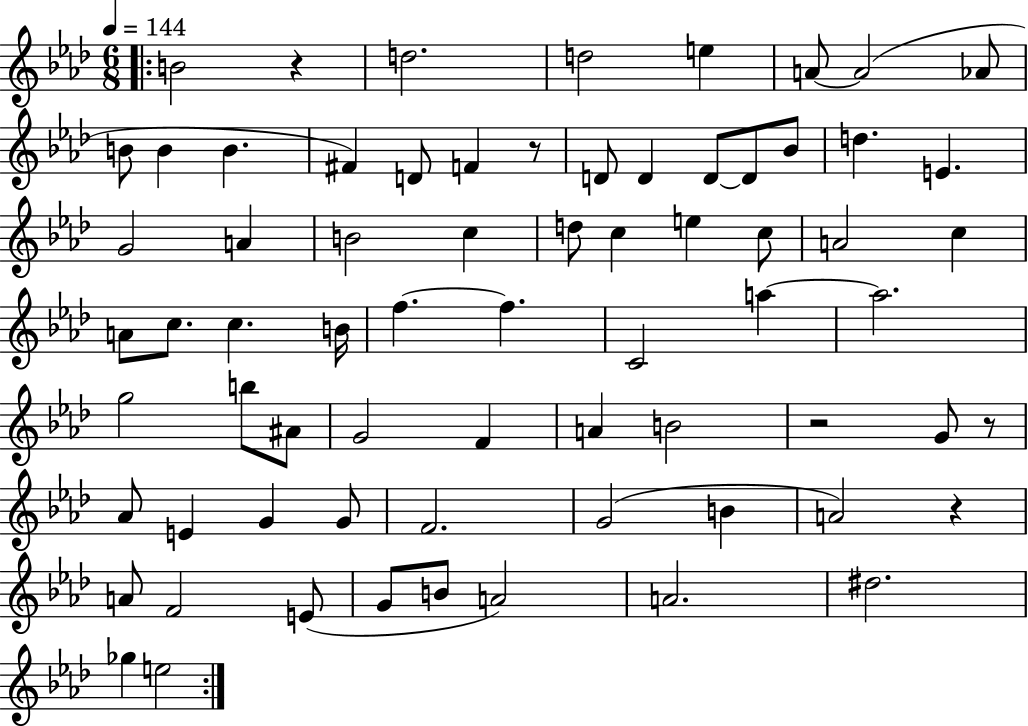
B4/h R/q D5/h. D5/h E5/q A4/e A4/h Ab4/e B4/e B4/q B4/q. F#4/q D4/e F4/q R/e D4/e D4/q D4/e D4/e Bb4/e D5/q. E4/q. G4/h A4/q B4/h C5/q D5/e C5/q E5/q C5/e A4/h C5/q A4/e C5/e. C5/q. B4/s F5/q. F5/q. C4/h A5/q A5/h. G5/h B5/e A#4/e G4/h F4/q A4/q B4/h R/h G4/e R/e Ab4/e E4/q G4/q G4/e F4/h. G4/h B4/q A4/h R/q A4/e F4/h E4/e G4/e B4/e A4/h A4/h. D#5/h. Gb5/q E5/h